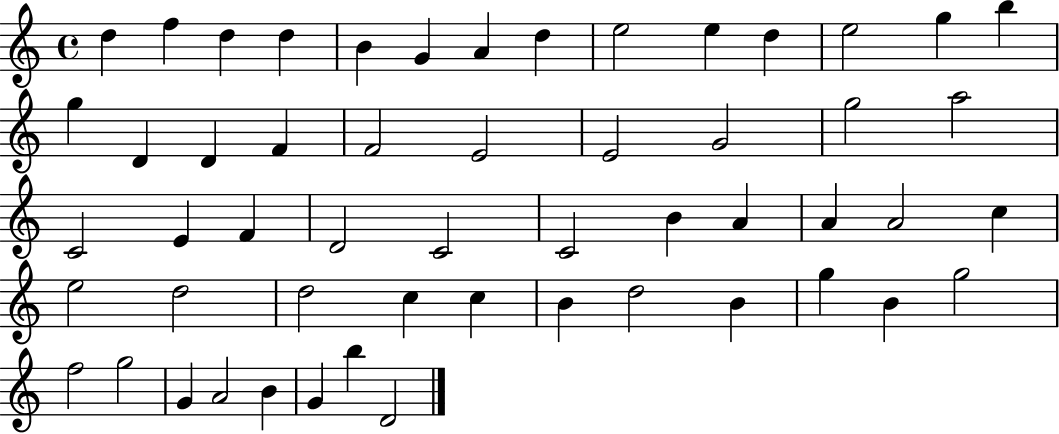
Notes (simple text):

D5/q F5/q D5/q D5/q B4/q G4/q A4/q D5/q E5/h E5/q D5/q E5/h G5/q B5/q G5/q D4/q D4/q F4/q F4/h E4/h E4/h G4/h G5/h A5/h C4/h E4/q F4/q D4/h C4/h C4/h B4/q A4/q A4/q A4/h C5/q E5/h D5/h D5/h C5/q C5/q B4/q D5/h B4/q G5/q B4/q G5/h F5/h G5/h G4/q A4/h B4/q G4/q B5/q D4/h